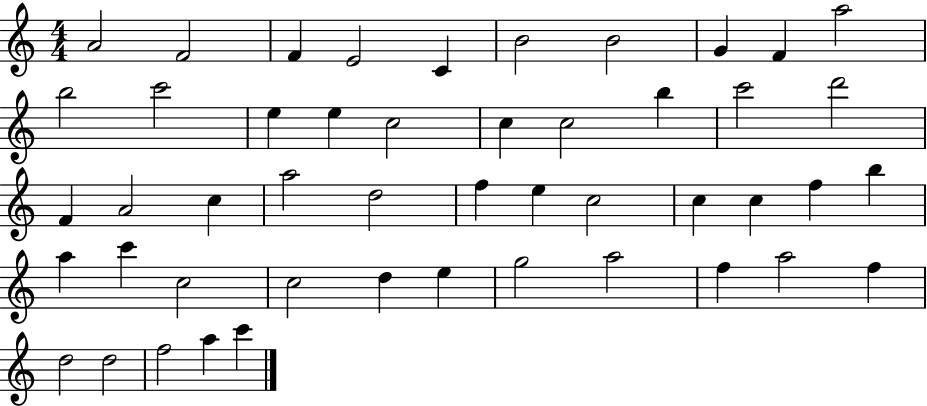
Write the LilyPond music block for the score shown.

{
  \clef treble
  \numericTimeSignature
  \time 4/4
  \key c \major
  a'2 f'2 | f'4 e'2 c'4 | b'2 b'2 | g'4 f'4 a''2 | \break b''2 c'''2 | e''4 e''4 c''2 | c''4 c''2 b''4 | c'''2 d'''2 | \break f'4 a'2 c''4 | a''2 d''2 | f''4 e''4 c''2 | c''4 c''4 f''4 b''4 | \break a''4 c'''4 c''2 | c''2 d''4 e''4 | g''2 a''2 | f''4 a''2 f''4 | \break d''2 d''2 | f''2 a''4 c'''4 | \bar "|."
}